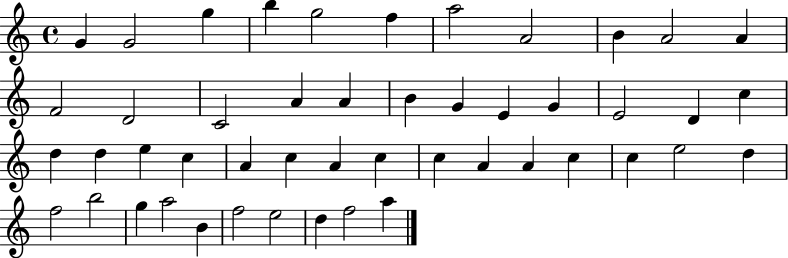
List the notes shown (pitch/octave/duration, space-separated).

G4/q G4/h G5/q B5/q G5/h F5/q A5/h A4/h B4/q A4/h A4/q F4/h D4/h C4/h A4/q A4/q B4/q G4/q E4/q G4/q E4/h D4/q C5/q D5/q D5/q E5/q C5/q A4/q C5/q A4/q C5/q C5/q A4/q A4/q C5/q C5/q E5/h D5/q F5/h B5/h G5/q A5/h B4/q F5/h E5/h D5/q F5/h A5/q